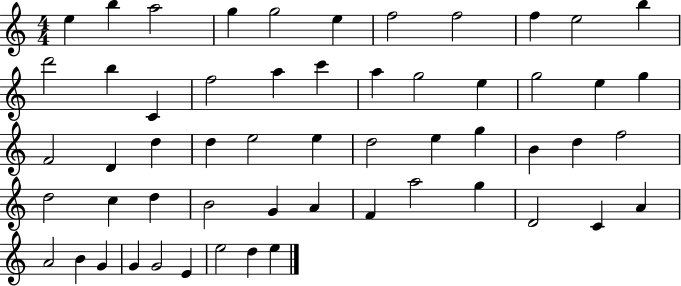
{
  \clef treble
  \numericTimeSignature
  \time 4/4
  \key c \major
  e''4 b''4 a''2 | g''4 g''2 e''4 | f''2 f''2 | f''4 e''2 b''4 | \break d'''2 b''4 c'4 | f''2 a''4 c'''4 | a''4 g''2 e''4 | g''2 e''4 g''4 | \break f'2 d'4 d''4 | d''4 e''2 e''4 | d''2 e''4 g''4 | b'4 d''4 f''2 | \break d''2 c''4 d''4 | b'2 g'4 a'4 | f'4 a''2 g''4 | d'2 c'4 a'4 | \break a'2 b'4 g'4 | g'4 g'2 e'4 | e''2 d''4 e''4 | \bar "|."
}